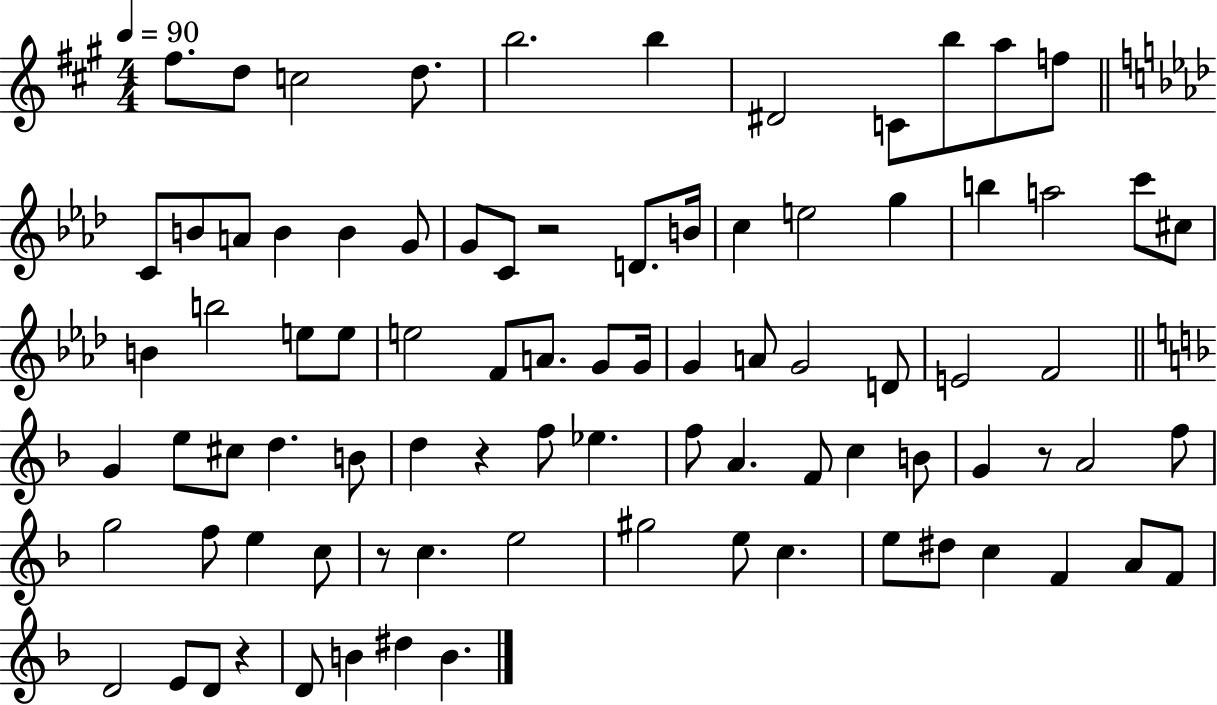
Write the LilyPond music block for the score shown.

{
  \clef treble
  \numericTimeSignature
  \time 4/4
  \key a \major
  \tempo 4 = 90
  fis''8. d''8 c''2 d''8. | b''2. b''4 | dis'2 c'8 b''8 a''8 f''8 | \bar "||" \break \key aes \major c'8 b'8 a'8 b'4 b'4 g'8 | g'8 c'8 r2 d'8. b'16 | c''4 e''2 g''4 | b''4 a''2 c'''8 cis''8 | \break b'4 b''2 e''8 e''8 | e''2 f'8 a'8. g'8 g'16 | g'4 a'8 g'2 d'8 | e'2 f'2 | \break \bar "||" \break \key f \major g'4 e''8 cis''8 d''4. b'8 | d''4 r4 f''8 ees''4. | f''8 a'4. f'8 c''4 b'8 | g'4 r8 a'2 f''8 | \break g''2 f''8 e''4 c''8 | r8 c''4. e''2 | gis''2 e''8 c''4. | e''8 dis''8 c''4 f'4 a'8 f'8 | \break d'2 e'8 d'8 r4 | d'8 b'4 dis''4 b'4. | \bar "|."
}